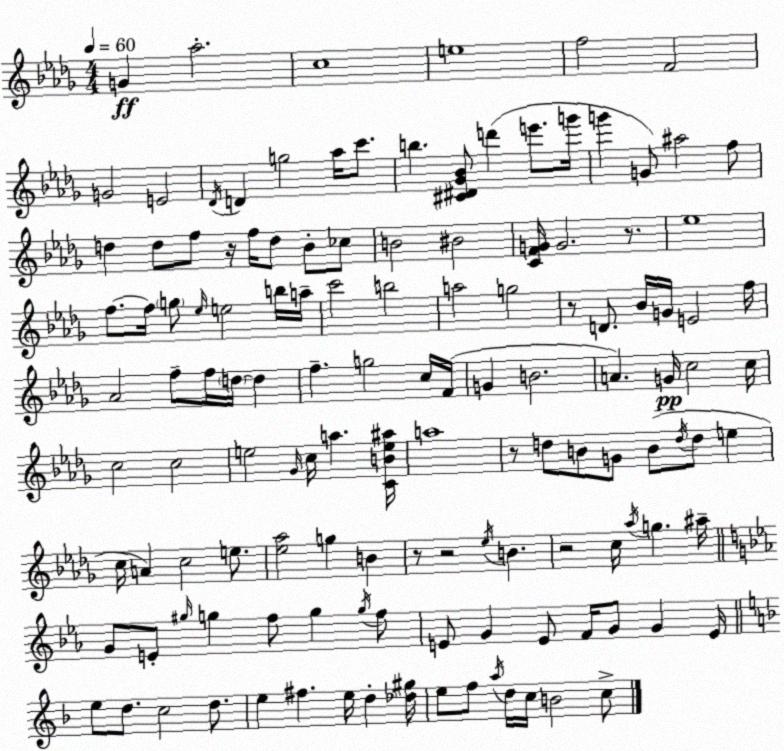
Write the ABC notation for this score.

X:1
T:
M:4/4
L:1/8
Q:1/4=60
K:Bbm
!ff!=G2 .a6 | c8 | =e8 | f4 F4 |
=G4 =E4 | {/D/2} =D2 =g4 a/2 c'3/2 | =b3 [^C^DG_B] (=d'2 =e'3/2 =g'/2 | =g'2 =G) ^a4 f |
=d2 =d f z/2 f/2 =d .B _c | =B4 ^B4 | [CF=G]/2 =G6 z3/2 | e8 |
f3/2- f/2 =g {e/2} =e4 =b/2 !tenuto!=a/2 | c'4 =b4 | =a4 =g4 | z =D3/2 B/2 =G/2 =E4 f/2 |
A4 !tenuto!f f/2 =d/2- =d2 | !tenuto!f3 =g4 c/2 (F/2 | =G2 =B6 | =A3) !pp!=G/2 c4 c/2 |
c4 c4 | =e4 {G/2} c/2 =a3 [C=B=e^a]/2 | =a8 | z =d =B =G (=B {/=d/2} =d =e2 |
c/2 =A2) c4 =e3/2 | [ea]4 =g2 =B2 | z z4 {/e/2} =B3 | z4 c/2 {/a/2} =g3 !tenuto!^a/2 ||
K:Eb
G .=E {^g/2} =g2 f =g2 {/=g/2} f | =E G2 =E F/2 G G2 =E/2 ||
K:F
e d3/2 c4 d3/2 | e2 ^f3 e/2 .d2 [_d^g]/2 | e f {/a/2} d/2 c/2 =B4 !accent!c |]